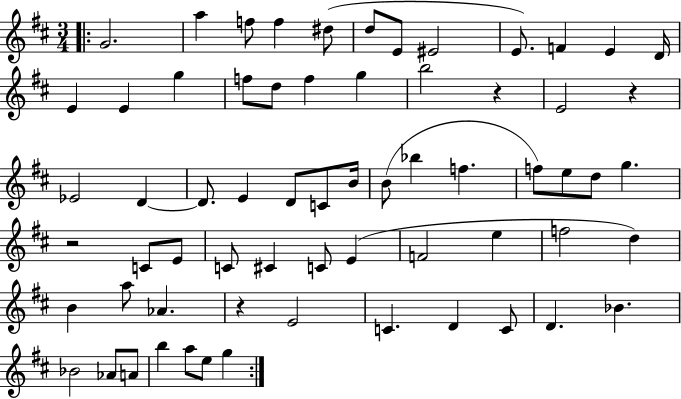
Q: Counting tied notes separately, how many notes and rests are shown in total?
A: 65